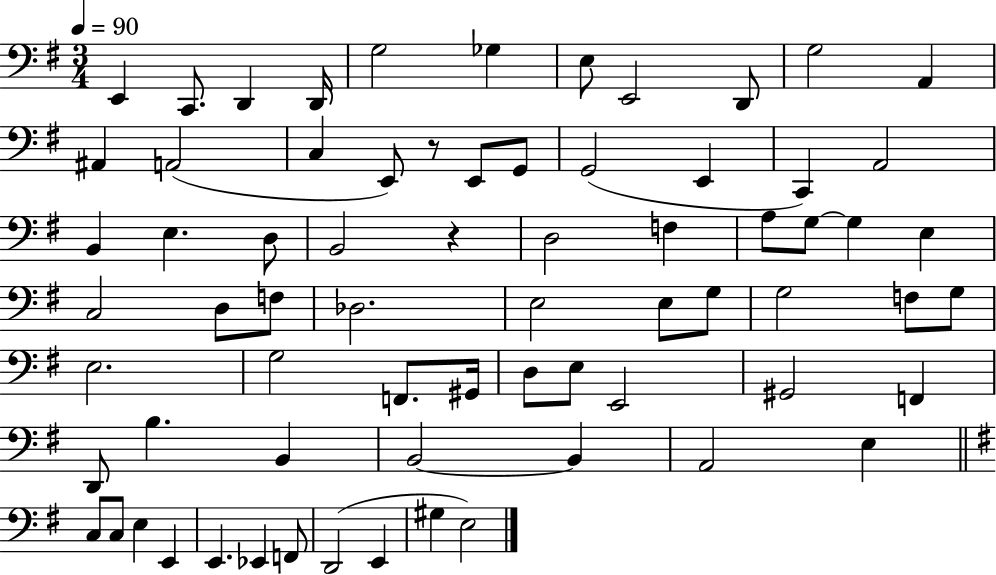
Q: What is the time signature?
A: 3/4